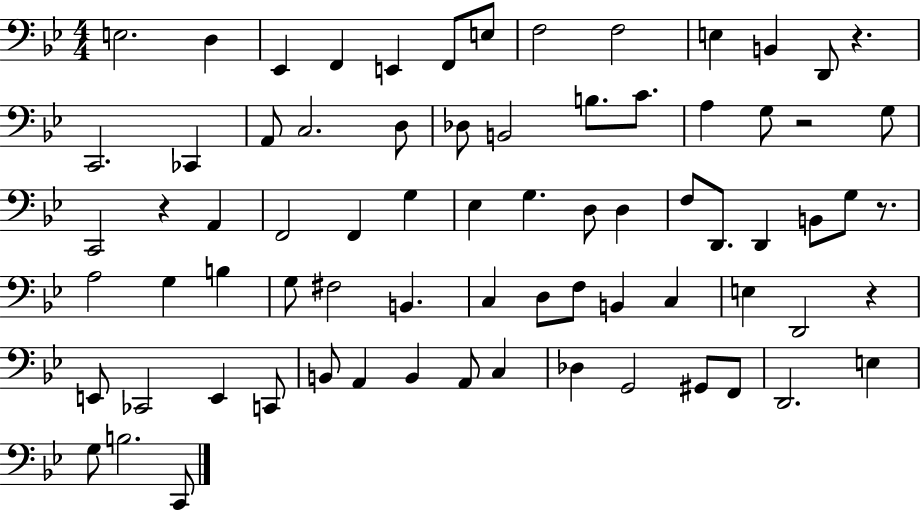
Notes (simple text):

E3/h. D3/q Eb2/q F2/q E2/q F2/e E3/e F3/h F3/h E3/q B2/q D2/e R/q. C2/h. Cb2/q A2/e C3/h. D3/e Db3/e B2/h B3/e. C4/e. A3/q G3/e R/h G3/e C2/h R/q A2/q F2/h F2/q G3/q Eb3/q G3/q. D3/e D3/q F3/e D2/e. D2/q B2/e G3/e R/e. A3/h G3/q B3/q G3/e F#3/h B2/q. C3/q D3/e F3/e B2/q C3/q E3/q D2/h R/q E2/e Cb2/h E2/q C2/e B2/e A2/q B2/q A2/e C3/q Db3/q G2/h G#2/e F2/e D2/h. E3/q G3/e B3/h. C2/e